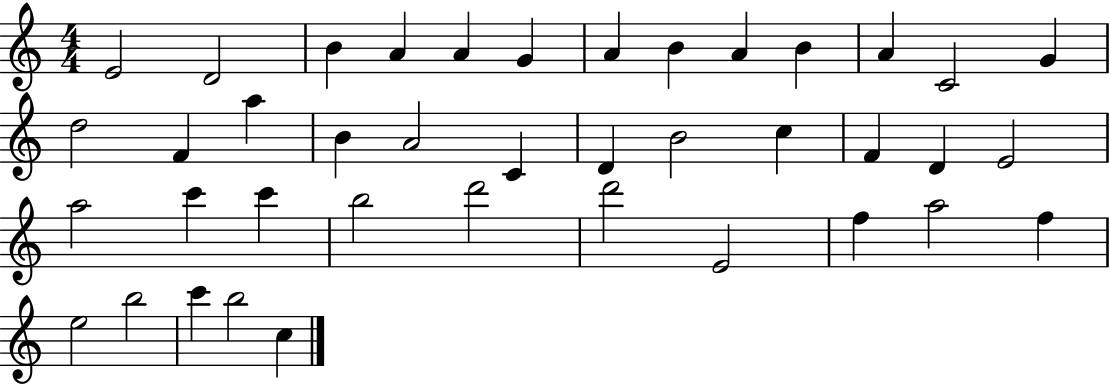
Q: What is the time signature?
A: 4/4